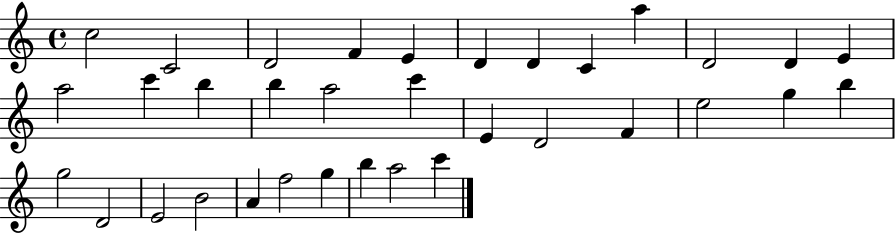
{
  \clef treble
  \time 4/4
  \defaultTimeSignature
  \key c \major
  c''2 c'2 | d'2 f'4 e'4 | d'4 d'4 c'4 a''4 | d'2 d'4 e'4 | \break a''2 c'''4 b''4 | b''4 a''2 c'''4 | e'4 d'2 f'4 | e''2 g''4 b''4 | \break g''2 d'2 | e'2 b'2 | a'4 f''2 g''4 | b''4 a''2 c'''4 | \break \bar "|."
}